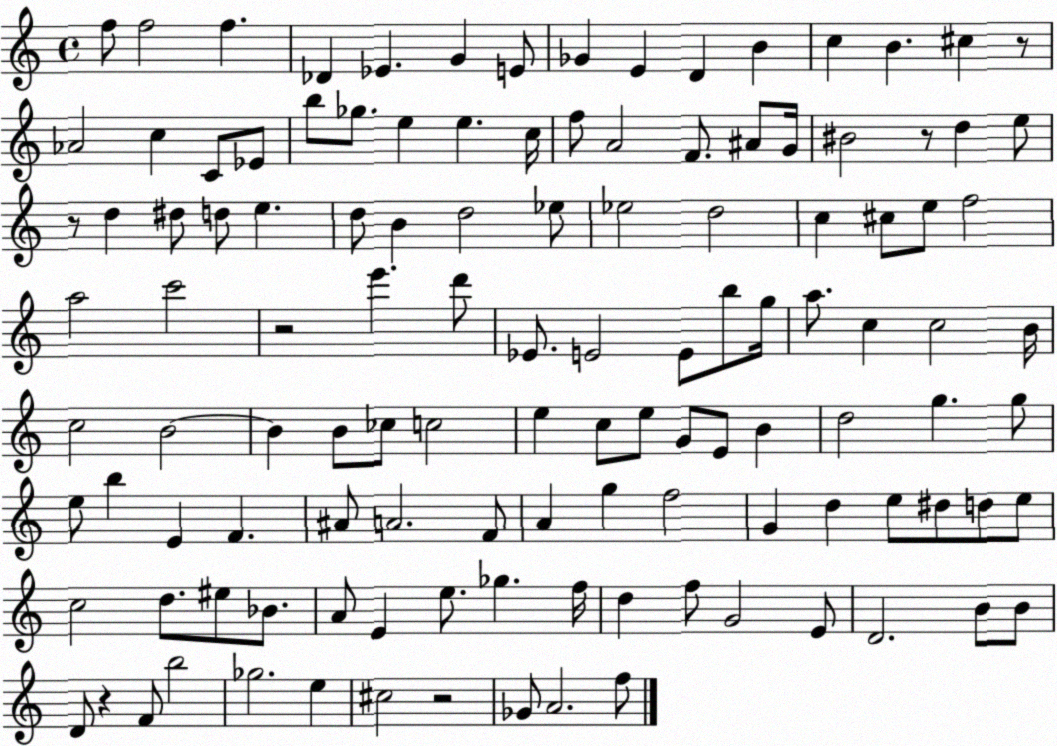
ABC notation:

X:1
T:
M:C
L:1/8
K:C
f f4 f3 | _D2 _E3 G2 =E | _G2 E2 D2 B2 | c2 B3 ^c2 z |
_A4 c2 C _E | b _g3/2 e2 e3 c/2 | f A4 F3/2 ^A G/2 | ^B4 z d2 e |
z d2 ^d =d e3 | d B2 d4 _e | _e4 d4 | c2 ^c e f4 |
a4 c'4 | z4 e'3 d' | _E3/2 =E4 =E b g/2 | a3/2 c2 c4 B/2 |
c4 B4- | B2 B _c =c4 | e2 c e G E B2 | d4 g3 g |
e b2 E2 F3 | ^A =A6 F | A2 g2 f4 | G2 d2 e ^d =d e |
c4 d3/2 ^e _B3/2 | A E2 e3/2 _g3 f/2 | d2 f G4 E | D6 B B |
D z2 F b4 | _g6 e2 | ^c4 z4 | _G A6 f |]